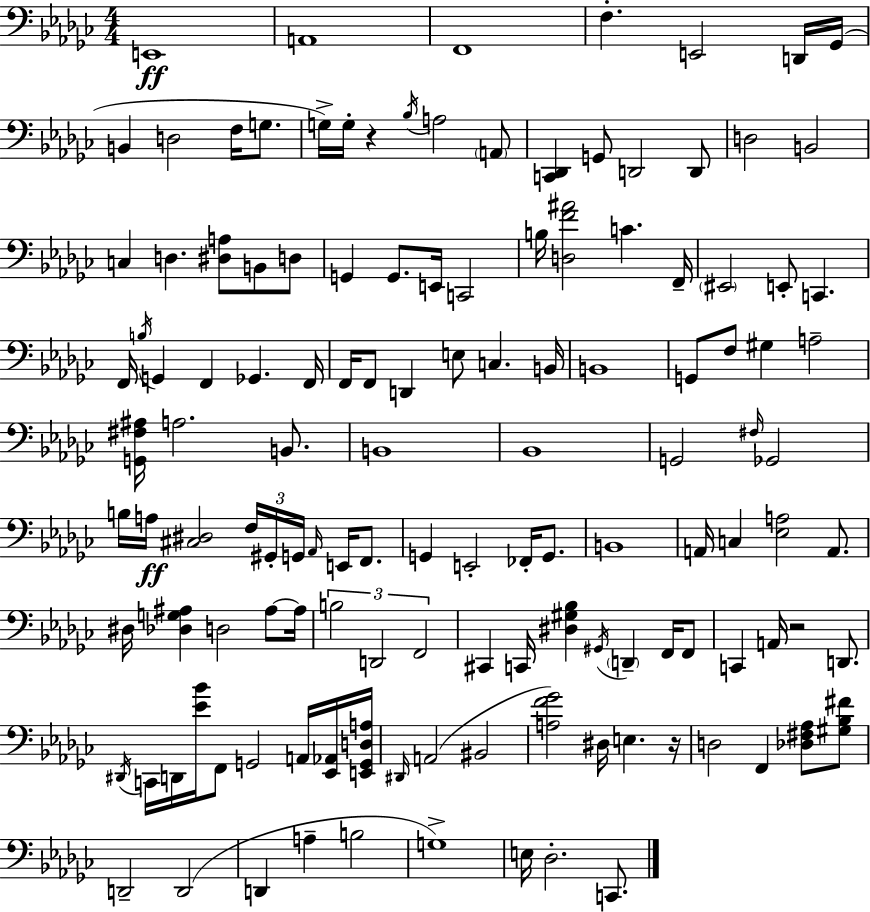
E2/w A2/w F2/w F3/q. E2/h D2/s Gb2/s B2/q D3/h F3/s G3/e. G3/s G3/s R/q {Bb3/s} A3/h A2/e [C2,Db2]/q G2/e D2/h D2/e D3/h B2/h C3/q D3/q. [D#3,A3]/e B2/e D3/e G2/q G2/e. E2/s C2/h B3/s [D3,F4,A#4]/h C4/q. F2/s E#2/h E2/e C2/q. F2/s {B3/s} G2/q F2/q Gb2/q. F2/s F2/s F2/e D2/q E3/e C3/q. B2/s B2/w G2/e F3/e G#3/q A3/h [G2,F#3,A#3]/s A3/h. B2/e. B2/w Bb2/w G2/h {F#3/s} Gb2/h B3/s A3/s [C#3,D#3]/h 3(F3/s G#2/s G2/s) {Ab2/s} E2/s F2/e. G2/q E2/h Fb2/s G2/e. B2/w A2/s C3/q [Eb3,A3]/h A2/e. D#3/s [Db3,G3,A#3]/q D3/h A#3/e A#3/s 3(B3/h D2/h F2/h) C#2/q C2/s [D#3,G#3,Bb3]/q {G#2/s} D2/q F2/s F2/e C2/q A2/s R/h D2/e. {D#2/s} C2/s D2/s [Eb4,Bb4]/s F2/e G2/h A2/s [Eb2,Ab2]/s [E2,G2,D3,A3]/s {D#2/s} A2/h B#2/h [A3,F4,Gb4]/h D#3/s E3/q. R/s D3/h F2/q [Db3,F#3,Ab3]/e [G#3,Bb3,F#4]/e D2/h D2/h D2/q A3/q B3/h G3/w E3/s Db3/h. C2/e.